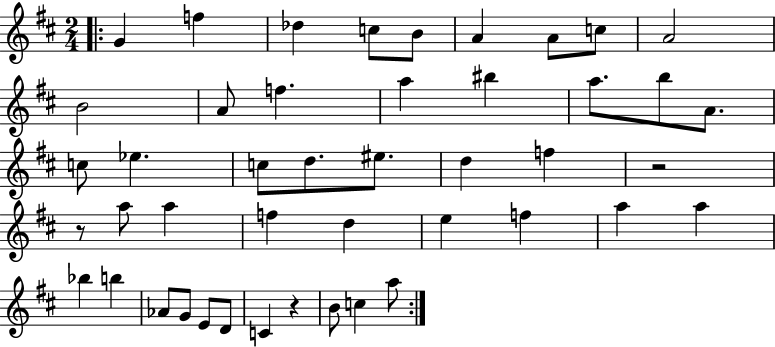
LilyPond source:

{
  \clef treble
  \numericTimeSignature
  \time 2/4
  \key d \major
  \repeat volta 2 { \bar ".|:" g'4 f''4 | des''4 c''8 b'8 | a'4 a'8 c''8 | a'2 | \break b'2 | a'8 f''4. | a''4 bis''4 | a''8. b''8 a'8. | \break c''8 ees''4. | c''8 d''8. eis''8. | d''4 f''4 | r2 | \break r8 a''8 a''4 | f''4 d''4 | e''4 f''4 | a''4 a''4 | \break bes''4 b''4 | aes'8 g'8 e'8 d'8 | c'4 r4 | b'8 c''4 a''8 | \break }
}